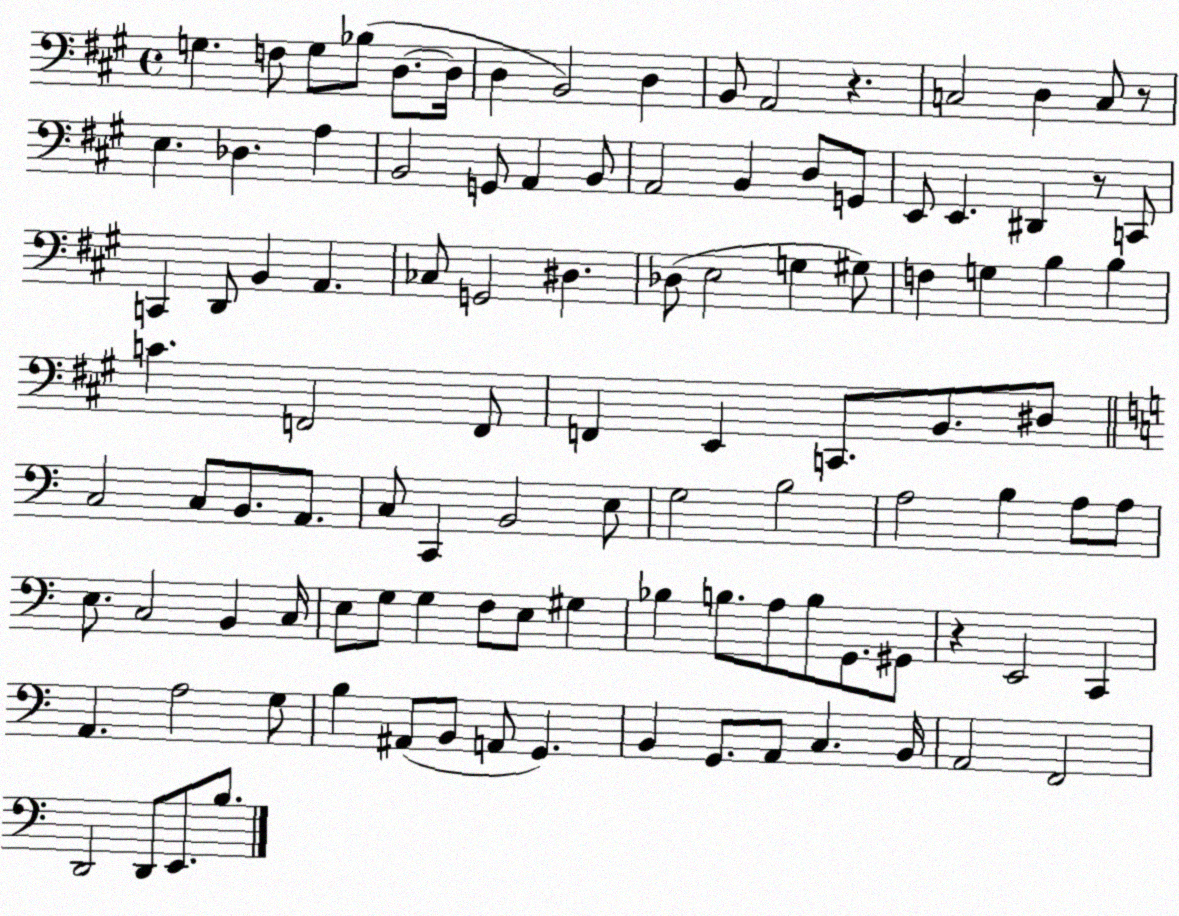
X:1
T:
M:C
L:1/8
K:A clef=bass
=G,3 =F, =G, (_B, D,3/2- D,/2 | D,2 B,,4) D,2 | B,, A,,4 z3 | =C,4 D,2 =C, z |
E,3 _D,3 A,2 | B,,4 =G,, A,,2 B,, | A,,4 B,,2 D, =G,, | E,, E,,3 ^D,,2 z =C,, |
=C,,2 D,, B,,2 A,,3 | _C, =G,,4 ^D,3 | (_D, E,4 =G,2 ^G,) | =F,2 =G,2 B,2 B,2 |
=C3 =F,,4 =F,, | =F,,2 E,,2 =C,,3/2 B,,3/2 ^D, ||
K:C clef=bass
C,4 C, B,,3/2 A,,3/2 | C, C,,2 B,,4 E, | G,4 B,4 | A,4 B,2 A, A, |
E,3/2 C,4 B,,2 C,/2 | E, G, G,2 F, E, ^G,2 | _B,2 =B,3/2 A, =B, G,,3/2 ^G,, | z2 E,,4 C,,2 |
A,,3 A,4 G, | B,2 (^A,, B,, =A,, G,,3) | B,,2 G,,3/2 A,, C,3 B,,/2 | A,,4 F,,4 |
D,,4 D,, E,,3/2 B,3/2 |]